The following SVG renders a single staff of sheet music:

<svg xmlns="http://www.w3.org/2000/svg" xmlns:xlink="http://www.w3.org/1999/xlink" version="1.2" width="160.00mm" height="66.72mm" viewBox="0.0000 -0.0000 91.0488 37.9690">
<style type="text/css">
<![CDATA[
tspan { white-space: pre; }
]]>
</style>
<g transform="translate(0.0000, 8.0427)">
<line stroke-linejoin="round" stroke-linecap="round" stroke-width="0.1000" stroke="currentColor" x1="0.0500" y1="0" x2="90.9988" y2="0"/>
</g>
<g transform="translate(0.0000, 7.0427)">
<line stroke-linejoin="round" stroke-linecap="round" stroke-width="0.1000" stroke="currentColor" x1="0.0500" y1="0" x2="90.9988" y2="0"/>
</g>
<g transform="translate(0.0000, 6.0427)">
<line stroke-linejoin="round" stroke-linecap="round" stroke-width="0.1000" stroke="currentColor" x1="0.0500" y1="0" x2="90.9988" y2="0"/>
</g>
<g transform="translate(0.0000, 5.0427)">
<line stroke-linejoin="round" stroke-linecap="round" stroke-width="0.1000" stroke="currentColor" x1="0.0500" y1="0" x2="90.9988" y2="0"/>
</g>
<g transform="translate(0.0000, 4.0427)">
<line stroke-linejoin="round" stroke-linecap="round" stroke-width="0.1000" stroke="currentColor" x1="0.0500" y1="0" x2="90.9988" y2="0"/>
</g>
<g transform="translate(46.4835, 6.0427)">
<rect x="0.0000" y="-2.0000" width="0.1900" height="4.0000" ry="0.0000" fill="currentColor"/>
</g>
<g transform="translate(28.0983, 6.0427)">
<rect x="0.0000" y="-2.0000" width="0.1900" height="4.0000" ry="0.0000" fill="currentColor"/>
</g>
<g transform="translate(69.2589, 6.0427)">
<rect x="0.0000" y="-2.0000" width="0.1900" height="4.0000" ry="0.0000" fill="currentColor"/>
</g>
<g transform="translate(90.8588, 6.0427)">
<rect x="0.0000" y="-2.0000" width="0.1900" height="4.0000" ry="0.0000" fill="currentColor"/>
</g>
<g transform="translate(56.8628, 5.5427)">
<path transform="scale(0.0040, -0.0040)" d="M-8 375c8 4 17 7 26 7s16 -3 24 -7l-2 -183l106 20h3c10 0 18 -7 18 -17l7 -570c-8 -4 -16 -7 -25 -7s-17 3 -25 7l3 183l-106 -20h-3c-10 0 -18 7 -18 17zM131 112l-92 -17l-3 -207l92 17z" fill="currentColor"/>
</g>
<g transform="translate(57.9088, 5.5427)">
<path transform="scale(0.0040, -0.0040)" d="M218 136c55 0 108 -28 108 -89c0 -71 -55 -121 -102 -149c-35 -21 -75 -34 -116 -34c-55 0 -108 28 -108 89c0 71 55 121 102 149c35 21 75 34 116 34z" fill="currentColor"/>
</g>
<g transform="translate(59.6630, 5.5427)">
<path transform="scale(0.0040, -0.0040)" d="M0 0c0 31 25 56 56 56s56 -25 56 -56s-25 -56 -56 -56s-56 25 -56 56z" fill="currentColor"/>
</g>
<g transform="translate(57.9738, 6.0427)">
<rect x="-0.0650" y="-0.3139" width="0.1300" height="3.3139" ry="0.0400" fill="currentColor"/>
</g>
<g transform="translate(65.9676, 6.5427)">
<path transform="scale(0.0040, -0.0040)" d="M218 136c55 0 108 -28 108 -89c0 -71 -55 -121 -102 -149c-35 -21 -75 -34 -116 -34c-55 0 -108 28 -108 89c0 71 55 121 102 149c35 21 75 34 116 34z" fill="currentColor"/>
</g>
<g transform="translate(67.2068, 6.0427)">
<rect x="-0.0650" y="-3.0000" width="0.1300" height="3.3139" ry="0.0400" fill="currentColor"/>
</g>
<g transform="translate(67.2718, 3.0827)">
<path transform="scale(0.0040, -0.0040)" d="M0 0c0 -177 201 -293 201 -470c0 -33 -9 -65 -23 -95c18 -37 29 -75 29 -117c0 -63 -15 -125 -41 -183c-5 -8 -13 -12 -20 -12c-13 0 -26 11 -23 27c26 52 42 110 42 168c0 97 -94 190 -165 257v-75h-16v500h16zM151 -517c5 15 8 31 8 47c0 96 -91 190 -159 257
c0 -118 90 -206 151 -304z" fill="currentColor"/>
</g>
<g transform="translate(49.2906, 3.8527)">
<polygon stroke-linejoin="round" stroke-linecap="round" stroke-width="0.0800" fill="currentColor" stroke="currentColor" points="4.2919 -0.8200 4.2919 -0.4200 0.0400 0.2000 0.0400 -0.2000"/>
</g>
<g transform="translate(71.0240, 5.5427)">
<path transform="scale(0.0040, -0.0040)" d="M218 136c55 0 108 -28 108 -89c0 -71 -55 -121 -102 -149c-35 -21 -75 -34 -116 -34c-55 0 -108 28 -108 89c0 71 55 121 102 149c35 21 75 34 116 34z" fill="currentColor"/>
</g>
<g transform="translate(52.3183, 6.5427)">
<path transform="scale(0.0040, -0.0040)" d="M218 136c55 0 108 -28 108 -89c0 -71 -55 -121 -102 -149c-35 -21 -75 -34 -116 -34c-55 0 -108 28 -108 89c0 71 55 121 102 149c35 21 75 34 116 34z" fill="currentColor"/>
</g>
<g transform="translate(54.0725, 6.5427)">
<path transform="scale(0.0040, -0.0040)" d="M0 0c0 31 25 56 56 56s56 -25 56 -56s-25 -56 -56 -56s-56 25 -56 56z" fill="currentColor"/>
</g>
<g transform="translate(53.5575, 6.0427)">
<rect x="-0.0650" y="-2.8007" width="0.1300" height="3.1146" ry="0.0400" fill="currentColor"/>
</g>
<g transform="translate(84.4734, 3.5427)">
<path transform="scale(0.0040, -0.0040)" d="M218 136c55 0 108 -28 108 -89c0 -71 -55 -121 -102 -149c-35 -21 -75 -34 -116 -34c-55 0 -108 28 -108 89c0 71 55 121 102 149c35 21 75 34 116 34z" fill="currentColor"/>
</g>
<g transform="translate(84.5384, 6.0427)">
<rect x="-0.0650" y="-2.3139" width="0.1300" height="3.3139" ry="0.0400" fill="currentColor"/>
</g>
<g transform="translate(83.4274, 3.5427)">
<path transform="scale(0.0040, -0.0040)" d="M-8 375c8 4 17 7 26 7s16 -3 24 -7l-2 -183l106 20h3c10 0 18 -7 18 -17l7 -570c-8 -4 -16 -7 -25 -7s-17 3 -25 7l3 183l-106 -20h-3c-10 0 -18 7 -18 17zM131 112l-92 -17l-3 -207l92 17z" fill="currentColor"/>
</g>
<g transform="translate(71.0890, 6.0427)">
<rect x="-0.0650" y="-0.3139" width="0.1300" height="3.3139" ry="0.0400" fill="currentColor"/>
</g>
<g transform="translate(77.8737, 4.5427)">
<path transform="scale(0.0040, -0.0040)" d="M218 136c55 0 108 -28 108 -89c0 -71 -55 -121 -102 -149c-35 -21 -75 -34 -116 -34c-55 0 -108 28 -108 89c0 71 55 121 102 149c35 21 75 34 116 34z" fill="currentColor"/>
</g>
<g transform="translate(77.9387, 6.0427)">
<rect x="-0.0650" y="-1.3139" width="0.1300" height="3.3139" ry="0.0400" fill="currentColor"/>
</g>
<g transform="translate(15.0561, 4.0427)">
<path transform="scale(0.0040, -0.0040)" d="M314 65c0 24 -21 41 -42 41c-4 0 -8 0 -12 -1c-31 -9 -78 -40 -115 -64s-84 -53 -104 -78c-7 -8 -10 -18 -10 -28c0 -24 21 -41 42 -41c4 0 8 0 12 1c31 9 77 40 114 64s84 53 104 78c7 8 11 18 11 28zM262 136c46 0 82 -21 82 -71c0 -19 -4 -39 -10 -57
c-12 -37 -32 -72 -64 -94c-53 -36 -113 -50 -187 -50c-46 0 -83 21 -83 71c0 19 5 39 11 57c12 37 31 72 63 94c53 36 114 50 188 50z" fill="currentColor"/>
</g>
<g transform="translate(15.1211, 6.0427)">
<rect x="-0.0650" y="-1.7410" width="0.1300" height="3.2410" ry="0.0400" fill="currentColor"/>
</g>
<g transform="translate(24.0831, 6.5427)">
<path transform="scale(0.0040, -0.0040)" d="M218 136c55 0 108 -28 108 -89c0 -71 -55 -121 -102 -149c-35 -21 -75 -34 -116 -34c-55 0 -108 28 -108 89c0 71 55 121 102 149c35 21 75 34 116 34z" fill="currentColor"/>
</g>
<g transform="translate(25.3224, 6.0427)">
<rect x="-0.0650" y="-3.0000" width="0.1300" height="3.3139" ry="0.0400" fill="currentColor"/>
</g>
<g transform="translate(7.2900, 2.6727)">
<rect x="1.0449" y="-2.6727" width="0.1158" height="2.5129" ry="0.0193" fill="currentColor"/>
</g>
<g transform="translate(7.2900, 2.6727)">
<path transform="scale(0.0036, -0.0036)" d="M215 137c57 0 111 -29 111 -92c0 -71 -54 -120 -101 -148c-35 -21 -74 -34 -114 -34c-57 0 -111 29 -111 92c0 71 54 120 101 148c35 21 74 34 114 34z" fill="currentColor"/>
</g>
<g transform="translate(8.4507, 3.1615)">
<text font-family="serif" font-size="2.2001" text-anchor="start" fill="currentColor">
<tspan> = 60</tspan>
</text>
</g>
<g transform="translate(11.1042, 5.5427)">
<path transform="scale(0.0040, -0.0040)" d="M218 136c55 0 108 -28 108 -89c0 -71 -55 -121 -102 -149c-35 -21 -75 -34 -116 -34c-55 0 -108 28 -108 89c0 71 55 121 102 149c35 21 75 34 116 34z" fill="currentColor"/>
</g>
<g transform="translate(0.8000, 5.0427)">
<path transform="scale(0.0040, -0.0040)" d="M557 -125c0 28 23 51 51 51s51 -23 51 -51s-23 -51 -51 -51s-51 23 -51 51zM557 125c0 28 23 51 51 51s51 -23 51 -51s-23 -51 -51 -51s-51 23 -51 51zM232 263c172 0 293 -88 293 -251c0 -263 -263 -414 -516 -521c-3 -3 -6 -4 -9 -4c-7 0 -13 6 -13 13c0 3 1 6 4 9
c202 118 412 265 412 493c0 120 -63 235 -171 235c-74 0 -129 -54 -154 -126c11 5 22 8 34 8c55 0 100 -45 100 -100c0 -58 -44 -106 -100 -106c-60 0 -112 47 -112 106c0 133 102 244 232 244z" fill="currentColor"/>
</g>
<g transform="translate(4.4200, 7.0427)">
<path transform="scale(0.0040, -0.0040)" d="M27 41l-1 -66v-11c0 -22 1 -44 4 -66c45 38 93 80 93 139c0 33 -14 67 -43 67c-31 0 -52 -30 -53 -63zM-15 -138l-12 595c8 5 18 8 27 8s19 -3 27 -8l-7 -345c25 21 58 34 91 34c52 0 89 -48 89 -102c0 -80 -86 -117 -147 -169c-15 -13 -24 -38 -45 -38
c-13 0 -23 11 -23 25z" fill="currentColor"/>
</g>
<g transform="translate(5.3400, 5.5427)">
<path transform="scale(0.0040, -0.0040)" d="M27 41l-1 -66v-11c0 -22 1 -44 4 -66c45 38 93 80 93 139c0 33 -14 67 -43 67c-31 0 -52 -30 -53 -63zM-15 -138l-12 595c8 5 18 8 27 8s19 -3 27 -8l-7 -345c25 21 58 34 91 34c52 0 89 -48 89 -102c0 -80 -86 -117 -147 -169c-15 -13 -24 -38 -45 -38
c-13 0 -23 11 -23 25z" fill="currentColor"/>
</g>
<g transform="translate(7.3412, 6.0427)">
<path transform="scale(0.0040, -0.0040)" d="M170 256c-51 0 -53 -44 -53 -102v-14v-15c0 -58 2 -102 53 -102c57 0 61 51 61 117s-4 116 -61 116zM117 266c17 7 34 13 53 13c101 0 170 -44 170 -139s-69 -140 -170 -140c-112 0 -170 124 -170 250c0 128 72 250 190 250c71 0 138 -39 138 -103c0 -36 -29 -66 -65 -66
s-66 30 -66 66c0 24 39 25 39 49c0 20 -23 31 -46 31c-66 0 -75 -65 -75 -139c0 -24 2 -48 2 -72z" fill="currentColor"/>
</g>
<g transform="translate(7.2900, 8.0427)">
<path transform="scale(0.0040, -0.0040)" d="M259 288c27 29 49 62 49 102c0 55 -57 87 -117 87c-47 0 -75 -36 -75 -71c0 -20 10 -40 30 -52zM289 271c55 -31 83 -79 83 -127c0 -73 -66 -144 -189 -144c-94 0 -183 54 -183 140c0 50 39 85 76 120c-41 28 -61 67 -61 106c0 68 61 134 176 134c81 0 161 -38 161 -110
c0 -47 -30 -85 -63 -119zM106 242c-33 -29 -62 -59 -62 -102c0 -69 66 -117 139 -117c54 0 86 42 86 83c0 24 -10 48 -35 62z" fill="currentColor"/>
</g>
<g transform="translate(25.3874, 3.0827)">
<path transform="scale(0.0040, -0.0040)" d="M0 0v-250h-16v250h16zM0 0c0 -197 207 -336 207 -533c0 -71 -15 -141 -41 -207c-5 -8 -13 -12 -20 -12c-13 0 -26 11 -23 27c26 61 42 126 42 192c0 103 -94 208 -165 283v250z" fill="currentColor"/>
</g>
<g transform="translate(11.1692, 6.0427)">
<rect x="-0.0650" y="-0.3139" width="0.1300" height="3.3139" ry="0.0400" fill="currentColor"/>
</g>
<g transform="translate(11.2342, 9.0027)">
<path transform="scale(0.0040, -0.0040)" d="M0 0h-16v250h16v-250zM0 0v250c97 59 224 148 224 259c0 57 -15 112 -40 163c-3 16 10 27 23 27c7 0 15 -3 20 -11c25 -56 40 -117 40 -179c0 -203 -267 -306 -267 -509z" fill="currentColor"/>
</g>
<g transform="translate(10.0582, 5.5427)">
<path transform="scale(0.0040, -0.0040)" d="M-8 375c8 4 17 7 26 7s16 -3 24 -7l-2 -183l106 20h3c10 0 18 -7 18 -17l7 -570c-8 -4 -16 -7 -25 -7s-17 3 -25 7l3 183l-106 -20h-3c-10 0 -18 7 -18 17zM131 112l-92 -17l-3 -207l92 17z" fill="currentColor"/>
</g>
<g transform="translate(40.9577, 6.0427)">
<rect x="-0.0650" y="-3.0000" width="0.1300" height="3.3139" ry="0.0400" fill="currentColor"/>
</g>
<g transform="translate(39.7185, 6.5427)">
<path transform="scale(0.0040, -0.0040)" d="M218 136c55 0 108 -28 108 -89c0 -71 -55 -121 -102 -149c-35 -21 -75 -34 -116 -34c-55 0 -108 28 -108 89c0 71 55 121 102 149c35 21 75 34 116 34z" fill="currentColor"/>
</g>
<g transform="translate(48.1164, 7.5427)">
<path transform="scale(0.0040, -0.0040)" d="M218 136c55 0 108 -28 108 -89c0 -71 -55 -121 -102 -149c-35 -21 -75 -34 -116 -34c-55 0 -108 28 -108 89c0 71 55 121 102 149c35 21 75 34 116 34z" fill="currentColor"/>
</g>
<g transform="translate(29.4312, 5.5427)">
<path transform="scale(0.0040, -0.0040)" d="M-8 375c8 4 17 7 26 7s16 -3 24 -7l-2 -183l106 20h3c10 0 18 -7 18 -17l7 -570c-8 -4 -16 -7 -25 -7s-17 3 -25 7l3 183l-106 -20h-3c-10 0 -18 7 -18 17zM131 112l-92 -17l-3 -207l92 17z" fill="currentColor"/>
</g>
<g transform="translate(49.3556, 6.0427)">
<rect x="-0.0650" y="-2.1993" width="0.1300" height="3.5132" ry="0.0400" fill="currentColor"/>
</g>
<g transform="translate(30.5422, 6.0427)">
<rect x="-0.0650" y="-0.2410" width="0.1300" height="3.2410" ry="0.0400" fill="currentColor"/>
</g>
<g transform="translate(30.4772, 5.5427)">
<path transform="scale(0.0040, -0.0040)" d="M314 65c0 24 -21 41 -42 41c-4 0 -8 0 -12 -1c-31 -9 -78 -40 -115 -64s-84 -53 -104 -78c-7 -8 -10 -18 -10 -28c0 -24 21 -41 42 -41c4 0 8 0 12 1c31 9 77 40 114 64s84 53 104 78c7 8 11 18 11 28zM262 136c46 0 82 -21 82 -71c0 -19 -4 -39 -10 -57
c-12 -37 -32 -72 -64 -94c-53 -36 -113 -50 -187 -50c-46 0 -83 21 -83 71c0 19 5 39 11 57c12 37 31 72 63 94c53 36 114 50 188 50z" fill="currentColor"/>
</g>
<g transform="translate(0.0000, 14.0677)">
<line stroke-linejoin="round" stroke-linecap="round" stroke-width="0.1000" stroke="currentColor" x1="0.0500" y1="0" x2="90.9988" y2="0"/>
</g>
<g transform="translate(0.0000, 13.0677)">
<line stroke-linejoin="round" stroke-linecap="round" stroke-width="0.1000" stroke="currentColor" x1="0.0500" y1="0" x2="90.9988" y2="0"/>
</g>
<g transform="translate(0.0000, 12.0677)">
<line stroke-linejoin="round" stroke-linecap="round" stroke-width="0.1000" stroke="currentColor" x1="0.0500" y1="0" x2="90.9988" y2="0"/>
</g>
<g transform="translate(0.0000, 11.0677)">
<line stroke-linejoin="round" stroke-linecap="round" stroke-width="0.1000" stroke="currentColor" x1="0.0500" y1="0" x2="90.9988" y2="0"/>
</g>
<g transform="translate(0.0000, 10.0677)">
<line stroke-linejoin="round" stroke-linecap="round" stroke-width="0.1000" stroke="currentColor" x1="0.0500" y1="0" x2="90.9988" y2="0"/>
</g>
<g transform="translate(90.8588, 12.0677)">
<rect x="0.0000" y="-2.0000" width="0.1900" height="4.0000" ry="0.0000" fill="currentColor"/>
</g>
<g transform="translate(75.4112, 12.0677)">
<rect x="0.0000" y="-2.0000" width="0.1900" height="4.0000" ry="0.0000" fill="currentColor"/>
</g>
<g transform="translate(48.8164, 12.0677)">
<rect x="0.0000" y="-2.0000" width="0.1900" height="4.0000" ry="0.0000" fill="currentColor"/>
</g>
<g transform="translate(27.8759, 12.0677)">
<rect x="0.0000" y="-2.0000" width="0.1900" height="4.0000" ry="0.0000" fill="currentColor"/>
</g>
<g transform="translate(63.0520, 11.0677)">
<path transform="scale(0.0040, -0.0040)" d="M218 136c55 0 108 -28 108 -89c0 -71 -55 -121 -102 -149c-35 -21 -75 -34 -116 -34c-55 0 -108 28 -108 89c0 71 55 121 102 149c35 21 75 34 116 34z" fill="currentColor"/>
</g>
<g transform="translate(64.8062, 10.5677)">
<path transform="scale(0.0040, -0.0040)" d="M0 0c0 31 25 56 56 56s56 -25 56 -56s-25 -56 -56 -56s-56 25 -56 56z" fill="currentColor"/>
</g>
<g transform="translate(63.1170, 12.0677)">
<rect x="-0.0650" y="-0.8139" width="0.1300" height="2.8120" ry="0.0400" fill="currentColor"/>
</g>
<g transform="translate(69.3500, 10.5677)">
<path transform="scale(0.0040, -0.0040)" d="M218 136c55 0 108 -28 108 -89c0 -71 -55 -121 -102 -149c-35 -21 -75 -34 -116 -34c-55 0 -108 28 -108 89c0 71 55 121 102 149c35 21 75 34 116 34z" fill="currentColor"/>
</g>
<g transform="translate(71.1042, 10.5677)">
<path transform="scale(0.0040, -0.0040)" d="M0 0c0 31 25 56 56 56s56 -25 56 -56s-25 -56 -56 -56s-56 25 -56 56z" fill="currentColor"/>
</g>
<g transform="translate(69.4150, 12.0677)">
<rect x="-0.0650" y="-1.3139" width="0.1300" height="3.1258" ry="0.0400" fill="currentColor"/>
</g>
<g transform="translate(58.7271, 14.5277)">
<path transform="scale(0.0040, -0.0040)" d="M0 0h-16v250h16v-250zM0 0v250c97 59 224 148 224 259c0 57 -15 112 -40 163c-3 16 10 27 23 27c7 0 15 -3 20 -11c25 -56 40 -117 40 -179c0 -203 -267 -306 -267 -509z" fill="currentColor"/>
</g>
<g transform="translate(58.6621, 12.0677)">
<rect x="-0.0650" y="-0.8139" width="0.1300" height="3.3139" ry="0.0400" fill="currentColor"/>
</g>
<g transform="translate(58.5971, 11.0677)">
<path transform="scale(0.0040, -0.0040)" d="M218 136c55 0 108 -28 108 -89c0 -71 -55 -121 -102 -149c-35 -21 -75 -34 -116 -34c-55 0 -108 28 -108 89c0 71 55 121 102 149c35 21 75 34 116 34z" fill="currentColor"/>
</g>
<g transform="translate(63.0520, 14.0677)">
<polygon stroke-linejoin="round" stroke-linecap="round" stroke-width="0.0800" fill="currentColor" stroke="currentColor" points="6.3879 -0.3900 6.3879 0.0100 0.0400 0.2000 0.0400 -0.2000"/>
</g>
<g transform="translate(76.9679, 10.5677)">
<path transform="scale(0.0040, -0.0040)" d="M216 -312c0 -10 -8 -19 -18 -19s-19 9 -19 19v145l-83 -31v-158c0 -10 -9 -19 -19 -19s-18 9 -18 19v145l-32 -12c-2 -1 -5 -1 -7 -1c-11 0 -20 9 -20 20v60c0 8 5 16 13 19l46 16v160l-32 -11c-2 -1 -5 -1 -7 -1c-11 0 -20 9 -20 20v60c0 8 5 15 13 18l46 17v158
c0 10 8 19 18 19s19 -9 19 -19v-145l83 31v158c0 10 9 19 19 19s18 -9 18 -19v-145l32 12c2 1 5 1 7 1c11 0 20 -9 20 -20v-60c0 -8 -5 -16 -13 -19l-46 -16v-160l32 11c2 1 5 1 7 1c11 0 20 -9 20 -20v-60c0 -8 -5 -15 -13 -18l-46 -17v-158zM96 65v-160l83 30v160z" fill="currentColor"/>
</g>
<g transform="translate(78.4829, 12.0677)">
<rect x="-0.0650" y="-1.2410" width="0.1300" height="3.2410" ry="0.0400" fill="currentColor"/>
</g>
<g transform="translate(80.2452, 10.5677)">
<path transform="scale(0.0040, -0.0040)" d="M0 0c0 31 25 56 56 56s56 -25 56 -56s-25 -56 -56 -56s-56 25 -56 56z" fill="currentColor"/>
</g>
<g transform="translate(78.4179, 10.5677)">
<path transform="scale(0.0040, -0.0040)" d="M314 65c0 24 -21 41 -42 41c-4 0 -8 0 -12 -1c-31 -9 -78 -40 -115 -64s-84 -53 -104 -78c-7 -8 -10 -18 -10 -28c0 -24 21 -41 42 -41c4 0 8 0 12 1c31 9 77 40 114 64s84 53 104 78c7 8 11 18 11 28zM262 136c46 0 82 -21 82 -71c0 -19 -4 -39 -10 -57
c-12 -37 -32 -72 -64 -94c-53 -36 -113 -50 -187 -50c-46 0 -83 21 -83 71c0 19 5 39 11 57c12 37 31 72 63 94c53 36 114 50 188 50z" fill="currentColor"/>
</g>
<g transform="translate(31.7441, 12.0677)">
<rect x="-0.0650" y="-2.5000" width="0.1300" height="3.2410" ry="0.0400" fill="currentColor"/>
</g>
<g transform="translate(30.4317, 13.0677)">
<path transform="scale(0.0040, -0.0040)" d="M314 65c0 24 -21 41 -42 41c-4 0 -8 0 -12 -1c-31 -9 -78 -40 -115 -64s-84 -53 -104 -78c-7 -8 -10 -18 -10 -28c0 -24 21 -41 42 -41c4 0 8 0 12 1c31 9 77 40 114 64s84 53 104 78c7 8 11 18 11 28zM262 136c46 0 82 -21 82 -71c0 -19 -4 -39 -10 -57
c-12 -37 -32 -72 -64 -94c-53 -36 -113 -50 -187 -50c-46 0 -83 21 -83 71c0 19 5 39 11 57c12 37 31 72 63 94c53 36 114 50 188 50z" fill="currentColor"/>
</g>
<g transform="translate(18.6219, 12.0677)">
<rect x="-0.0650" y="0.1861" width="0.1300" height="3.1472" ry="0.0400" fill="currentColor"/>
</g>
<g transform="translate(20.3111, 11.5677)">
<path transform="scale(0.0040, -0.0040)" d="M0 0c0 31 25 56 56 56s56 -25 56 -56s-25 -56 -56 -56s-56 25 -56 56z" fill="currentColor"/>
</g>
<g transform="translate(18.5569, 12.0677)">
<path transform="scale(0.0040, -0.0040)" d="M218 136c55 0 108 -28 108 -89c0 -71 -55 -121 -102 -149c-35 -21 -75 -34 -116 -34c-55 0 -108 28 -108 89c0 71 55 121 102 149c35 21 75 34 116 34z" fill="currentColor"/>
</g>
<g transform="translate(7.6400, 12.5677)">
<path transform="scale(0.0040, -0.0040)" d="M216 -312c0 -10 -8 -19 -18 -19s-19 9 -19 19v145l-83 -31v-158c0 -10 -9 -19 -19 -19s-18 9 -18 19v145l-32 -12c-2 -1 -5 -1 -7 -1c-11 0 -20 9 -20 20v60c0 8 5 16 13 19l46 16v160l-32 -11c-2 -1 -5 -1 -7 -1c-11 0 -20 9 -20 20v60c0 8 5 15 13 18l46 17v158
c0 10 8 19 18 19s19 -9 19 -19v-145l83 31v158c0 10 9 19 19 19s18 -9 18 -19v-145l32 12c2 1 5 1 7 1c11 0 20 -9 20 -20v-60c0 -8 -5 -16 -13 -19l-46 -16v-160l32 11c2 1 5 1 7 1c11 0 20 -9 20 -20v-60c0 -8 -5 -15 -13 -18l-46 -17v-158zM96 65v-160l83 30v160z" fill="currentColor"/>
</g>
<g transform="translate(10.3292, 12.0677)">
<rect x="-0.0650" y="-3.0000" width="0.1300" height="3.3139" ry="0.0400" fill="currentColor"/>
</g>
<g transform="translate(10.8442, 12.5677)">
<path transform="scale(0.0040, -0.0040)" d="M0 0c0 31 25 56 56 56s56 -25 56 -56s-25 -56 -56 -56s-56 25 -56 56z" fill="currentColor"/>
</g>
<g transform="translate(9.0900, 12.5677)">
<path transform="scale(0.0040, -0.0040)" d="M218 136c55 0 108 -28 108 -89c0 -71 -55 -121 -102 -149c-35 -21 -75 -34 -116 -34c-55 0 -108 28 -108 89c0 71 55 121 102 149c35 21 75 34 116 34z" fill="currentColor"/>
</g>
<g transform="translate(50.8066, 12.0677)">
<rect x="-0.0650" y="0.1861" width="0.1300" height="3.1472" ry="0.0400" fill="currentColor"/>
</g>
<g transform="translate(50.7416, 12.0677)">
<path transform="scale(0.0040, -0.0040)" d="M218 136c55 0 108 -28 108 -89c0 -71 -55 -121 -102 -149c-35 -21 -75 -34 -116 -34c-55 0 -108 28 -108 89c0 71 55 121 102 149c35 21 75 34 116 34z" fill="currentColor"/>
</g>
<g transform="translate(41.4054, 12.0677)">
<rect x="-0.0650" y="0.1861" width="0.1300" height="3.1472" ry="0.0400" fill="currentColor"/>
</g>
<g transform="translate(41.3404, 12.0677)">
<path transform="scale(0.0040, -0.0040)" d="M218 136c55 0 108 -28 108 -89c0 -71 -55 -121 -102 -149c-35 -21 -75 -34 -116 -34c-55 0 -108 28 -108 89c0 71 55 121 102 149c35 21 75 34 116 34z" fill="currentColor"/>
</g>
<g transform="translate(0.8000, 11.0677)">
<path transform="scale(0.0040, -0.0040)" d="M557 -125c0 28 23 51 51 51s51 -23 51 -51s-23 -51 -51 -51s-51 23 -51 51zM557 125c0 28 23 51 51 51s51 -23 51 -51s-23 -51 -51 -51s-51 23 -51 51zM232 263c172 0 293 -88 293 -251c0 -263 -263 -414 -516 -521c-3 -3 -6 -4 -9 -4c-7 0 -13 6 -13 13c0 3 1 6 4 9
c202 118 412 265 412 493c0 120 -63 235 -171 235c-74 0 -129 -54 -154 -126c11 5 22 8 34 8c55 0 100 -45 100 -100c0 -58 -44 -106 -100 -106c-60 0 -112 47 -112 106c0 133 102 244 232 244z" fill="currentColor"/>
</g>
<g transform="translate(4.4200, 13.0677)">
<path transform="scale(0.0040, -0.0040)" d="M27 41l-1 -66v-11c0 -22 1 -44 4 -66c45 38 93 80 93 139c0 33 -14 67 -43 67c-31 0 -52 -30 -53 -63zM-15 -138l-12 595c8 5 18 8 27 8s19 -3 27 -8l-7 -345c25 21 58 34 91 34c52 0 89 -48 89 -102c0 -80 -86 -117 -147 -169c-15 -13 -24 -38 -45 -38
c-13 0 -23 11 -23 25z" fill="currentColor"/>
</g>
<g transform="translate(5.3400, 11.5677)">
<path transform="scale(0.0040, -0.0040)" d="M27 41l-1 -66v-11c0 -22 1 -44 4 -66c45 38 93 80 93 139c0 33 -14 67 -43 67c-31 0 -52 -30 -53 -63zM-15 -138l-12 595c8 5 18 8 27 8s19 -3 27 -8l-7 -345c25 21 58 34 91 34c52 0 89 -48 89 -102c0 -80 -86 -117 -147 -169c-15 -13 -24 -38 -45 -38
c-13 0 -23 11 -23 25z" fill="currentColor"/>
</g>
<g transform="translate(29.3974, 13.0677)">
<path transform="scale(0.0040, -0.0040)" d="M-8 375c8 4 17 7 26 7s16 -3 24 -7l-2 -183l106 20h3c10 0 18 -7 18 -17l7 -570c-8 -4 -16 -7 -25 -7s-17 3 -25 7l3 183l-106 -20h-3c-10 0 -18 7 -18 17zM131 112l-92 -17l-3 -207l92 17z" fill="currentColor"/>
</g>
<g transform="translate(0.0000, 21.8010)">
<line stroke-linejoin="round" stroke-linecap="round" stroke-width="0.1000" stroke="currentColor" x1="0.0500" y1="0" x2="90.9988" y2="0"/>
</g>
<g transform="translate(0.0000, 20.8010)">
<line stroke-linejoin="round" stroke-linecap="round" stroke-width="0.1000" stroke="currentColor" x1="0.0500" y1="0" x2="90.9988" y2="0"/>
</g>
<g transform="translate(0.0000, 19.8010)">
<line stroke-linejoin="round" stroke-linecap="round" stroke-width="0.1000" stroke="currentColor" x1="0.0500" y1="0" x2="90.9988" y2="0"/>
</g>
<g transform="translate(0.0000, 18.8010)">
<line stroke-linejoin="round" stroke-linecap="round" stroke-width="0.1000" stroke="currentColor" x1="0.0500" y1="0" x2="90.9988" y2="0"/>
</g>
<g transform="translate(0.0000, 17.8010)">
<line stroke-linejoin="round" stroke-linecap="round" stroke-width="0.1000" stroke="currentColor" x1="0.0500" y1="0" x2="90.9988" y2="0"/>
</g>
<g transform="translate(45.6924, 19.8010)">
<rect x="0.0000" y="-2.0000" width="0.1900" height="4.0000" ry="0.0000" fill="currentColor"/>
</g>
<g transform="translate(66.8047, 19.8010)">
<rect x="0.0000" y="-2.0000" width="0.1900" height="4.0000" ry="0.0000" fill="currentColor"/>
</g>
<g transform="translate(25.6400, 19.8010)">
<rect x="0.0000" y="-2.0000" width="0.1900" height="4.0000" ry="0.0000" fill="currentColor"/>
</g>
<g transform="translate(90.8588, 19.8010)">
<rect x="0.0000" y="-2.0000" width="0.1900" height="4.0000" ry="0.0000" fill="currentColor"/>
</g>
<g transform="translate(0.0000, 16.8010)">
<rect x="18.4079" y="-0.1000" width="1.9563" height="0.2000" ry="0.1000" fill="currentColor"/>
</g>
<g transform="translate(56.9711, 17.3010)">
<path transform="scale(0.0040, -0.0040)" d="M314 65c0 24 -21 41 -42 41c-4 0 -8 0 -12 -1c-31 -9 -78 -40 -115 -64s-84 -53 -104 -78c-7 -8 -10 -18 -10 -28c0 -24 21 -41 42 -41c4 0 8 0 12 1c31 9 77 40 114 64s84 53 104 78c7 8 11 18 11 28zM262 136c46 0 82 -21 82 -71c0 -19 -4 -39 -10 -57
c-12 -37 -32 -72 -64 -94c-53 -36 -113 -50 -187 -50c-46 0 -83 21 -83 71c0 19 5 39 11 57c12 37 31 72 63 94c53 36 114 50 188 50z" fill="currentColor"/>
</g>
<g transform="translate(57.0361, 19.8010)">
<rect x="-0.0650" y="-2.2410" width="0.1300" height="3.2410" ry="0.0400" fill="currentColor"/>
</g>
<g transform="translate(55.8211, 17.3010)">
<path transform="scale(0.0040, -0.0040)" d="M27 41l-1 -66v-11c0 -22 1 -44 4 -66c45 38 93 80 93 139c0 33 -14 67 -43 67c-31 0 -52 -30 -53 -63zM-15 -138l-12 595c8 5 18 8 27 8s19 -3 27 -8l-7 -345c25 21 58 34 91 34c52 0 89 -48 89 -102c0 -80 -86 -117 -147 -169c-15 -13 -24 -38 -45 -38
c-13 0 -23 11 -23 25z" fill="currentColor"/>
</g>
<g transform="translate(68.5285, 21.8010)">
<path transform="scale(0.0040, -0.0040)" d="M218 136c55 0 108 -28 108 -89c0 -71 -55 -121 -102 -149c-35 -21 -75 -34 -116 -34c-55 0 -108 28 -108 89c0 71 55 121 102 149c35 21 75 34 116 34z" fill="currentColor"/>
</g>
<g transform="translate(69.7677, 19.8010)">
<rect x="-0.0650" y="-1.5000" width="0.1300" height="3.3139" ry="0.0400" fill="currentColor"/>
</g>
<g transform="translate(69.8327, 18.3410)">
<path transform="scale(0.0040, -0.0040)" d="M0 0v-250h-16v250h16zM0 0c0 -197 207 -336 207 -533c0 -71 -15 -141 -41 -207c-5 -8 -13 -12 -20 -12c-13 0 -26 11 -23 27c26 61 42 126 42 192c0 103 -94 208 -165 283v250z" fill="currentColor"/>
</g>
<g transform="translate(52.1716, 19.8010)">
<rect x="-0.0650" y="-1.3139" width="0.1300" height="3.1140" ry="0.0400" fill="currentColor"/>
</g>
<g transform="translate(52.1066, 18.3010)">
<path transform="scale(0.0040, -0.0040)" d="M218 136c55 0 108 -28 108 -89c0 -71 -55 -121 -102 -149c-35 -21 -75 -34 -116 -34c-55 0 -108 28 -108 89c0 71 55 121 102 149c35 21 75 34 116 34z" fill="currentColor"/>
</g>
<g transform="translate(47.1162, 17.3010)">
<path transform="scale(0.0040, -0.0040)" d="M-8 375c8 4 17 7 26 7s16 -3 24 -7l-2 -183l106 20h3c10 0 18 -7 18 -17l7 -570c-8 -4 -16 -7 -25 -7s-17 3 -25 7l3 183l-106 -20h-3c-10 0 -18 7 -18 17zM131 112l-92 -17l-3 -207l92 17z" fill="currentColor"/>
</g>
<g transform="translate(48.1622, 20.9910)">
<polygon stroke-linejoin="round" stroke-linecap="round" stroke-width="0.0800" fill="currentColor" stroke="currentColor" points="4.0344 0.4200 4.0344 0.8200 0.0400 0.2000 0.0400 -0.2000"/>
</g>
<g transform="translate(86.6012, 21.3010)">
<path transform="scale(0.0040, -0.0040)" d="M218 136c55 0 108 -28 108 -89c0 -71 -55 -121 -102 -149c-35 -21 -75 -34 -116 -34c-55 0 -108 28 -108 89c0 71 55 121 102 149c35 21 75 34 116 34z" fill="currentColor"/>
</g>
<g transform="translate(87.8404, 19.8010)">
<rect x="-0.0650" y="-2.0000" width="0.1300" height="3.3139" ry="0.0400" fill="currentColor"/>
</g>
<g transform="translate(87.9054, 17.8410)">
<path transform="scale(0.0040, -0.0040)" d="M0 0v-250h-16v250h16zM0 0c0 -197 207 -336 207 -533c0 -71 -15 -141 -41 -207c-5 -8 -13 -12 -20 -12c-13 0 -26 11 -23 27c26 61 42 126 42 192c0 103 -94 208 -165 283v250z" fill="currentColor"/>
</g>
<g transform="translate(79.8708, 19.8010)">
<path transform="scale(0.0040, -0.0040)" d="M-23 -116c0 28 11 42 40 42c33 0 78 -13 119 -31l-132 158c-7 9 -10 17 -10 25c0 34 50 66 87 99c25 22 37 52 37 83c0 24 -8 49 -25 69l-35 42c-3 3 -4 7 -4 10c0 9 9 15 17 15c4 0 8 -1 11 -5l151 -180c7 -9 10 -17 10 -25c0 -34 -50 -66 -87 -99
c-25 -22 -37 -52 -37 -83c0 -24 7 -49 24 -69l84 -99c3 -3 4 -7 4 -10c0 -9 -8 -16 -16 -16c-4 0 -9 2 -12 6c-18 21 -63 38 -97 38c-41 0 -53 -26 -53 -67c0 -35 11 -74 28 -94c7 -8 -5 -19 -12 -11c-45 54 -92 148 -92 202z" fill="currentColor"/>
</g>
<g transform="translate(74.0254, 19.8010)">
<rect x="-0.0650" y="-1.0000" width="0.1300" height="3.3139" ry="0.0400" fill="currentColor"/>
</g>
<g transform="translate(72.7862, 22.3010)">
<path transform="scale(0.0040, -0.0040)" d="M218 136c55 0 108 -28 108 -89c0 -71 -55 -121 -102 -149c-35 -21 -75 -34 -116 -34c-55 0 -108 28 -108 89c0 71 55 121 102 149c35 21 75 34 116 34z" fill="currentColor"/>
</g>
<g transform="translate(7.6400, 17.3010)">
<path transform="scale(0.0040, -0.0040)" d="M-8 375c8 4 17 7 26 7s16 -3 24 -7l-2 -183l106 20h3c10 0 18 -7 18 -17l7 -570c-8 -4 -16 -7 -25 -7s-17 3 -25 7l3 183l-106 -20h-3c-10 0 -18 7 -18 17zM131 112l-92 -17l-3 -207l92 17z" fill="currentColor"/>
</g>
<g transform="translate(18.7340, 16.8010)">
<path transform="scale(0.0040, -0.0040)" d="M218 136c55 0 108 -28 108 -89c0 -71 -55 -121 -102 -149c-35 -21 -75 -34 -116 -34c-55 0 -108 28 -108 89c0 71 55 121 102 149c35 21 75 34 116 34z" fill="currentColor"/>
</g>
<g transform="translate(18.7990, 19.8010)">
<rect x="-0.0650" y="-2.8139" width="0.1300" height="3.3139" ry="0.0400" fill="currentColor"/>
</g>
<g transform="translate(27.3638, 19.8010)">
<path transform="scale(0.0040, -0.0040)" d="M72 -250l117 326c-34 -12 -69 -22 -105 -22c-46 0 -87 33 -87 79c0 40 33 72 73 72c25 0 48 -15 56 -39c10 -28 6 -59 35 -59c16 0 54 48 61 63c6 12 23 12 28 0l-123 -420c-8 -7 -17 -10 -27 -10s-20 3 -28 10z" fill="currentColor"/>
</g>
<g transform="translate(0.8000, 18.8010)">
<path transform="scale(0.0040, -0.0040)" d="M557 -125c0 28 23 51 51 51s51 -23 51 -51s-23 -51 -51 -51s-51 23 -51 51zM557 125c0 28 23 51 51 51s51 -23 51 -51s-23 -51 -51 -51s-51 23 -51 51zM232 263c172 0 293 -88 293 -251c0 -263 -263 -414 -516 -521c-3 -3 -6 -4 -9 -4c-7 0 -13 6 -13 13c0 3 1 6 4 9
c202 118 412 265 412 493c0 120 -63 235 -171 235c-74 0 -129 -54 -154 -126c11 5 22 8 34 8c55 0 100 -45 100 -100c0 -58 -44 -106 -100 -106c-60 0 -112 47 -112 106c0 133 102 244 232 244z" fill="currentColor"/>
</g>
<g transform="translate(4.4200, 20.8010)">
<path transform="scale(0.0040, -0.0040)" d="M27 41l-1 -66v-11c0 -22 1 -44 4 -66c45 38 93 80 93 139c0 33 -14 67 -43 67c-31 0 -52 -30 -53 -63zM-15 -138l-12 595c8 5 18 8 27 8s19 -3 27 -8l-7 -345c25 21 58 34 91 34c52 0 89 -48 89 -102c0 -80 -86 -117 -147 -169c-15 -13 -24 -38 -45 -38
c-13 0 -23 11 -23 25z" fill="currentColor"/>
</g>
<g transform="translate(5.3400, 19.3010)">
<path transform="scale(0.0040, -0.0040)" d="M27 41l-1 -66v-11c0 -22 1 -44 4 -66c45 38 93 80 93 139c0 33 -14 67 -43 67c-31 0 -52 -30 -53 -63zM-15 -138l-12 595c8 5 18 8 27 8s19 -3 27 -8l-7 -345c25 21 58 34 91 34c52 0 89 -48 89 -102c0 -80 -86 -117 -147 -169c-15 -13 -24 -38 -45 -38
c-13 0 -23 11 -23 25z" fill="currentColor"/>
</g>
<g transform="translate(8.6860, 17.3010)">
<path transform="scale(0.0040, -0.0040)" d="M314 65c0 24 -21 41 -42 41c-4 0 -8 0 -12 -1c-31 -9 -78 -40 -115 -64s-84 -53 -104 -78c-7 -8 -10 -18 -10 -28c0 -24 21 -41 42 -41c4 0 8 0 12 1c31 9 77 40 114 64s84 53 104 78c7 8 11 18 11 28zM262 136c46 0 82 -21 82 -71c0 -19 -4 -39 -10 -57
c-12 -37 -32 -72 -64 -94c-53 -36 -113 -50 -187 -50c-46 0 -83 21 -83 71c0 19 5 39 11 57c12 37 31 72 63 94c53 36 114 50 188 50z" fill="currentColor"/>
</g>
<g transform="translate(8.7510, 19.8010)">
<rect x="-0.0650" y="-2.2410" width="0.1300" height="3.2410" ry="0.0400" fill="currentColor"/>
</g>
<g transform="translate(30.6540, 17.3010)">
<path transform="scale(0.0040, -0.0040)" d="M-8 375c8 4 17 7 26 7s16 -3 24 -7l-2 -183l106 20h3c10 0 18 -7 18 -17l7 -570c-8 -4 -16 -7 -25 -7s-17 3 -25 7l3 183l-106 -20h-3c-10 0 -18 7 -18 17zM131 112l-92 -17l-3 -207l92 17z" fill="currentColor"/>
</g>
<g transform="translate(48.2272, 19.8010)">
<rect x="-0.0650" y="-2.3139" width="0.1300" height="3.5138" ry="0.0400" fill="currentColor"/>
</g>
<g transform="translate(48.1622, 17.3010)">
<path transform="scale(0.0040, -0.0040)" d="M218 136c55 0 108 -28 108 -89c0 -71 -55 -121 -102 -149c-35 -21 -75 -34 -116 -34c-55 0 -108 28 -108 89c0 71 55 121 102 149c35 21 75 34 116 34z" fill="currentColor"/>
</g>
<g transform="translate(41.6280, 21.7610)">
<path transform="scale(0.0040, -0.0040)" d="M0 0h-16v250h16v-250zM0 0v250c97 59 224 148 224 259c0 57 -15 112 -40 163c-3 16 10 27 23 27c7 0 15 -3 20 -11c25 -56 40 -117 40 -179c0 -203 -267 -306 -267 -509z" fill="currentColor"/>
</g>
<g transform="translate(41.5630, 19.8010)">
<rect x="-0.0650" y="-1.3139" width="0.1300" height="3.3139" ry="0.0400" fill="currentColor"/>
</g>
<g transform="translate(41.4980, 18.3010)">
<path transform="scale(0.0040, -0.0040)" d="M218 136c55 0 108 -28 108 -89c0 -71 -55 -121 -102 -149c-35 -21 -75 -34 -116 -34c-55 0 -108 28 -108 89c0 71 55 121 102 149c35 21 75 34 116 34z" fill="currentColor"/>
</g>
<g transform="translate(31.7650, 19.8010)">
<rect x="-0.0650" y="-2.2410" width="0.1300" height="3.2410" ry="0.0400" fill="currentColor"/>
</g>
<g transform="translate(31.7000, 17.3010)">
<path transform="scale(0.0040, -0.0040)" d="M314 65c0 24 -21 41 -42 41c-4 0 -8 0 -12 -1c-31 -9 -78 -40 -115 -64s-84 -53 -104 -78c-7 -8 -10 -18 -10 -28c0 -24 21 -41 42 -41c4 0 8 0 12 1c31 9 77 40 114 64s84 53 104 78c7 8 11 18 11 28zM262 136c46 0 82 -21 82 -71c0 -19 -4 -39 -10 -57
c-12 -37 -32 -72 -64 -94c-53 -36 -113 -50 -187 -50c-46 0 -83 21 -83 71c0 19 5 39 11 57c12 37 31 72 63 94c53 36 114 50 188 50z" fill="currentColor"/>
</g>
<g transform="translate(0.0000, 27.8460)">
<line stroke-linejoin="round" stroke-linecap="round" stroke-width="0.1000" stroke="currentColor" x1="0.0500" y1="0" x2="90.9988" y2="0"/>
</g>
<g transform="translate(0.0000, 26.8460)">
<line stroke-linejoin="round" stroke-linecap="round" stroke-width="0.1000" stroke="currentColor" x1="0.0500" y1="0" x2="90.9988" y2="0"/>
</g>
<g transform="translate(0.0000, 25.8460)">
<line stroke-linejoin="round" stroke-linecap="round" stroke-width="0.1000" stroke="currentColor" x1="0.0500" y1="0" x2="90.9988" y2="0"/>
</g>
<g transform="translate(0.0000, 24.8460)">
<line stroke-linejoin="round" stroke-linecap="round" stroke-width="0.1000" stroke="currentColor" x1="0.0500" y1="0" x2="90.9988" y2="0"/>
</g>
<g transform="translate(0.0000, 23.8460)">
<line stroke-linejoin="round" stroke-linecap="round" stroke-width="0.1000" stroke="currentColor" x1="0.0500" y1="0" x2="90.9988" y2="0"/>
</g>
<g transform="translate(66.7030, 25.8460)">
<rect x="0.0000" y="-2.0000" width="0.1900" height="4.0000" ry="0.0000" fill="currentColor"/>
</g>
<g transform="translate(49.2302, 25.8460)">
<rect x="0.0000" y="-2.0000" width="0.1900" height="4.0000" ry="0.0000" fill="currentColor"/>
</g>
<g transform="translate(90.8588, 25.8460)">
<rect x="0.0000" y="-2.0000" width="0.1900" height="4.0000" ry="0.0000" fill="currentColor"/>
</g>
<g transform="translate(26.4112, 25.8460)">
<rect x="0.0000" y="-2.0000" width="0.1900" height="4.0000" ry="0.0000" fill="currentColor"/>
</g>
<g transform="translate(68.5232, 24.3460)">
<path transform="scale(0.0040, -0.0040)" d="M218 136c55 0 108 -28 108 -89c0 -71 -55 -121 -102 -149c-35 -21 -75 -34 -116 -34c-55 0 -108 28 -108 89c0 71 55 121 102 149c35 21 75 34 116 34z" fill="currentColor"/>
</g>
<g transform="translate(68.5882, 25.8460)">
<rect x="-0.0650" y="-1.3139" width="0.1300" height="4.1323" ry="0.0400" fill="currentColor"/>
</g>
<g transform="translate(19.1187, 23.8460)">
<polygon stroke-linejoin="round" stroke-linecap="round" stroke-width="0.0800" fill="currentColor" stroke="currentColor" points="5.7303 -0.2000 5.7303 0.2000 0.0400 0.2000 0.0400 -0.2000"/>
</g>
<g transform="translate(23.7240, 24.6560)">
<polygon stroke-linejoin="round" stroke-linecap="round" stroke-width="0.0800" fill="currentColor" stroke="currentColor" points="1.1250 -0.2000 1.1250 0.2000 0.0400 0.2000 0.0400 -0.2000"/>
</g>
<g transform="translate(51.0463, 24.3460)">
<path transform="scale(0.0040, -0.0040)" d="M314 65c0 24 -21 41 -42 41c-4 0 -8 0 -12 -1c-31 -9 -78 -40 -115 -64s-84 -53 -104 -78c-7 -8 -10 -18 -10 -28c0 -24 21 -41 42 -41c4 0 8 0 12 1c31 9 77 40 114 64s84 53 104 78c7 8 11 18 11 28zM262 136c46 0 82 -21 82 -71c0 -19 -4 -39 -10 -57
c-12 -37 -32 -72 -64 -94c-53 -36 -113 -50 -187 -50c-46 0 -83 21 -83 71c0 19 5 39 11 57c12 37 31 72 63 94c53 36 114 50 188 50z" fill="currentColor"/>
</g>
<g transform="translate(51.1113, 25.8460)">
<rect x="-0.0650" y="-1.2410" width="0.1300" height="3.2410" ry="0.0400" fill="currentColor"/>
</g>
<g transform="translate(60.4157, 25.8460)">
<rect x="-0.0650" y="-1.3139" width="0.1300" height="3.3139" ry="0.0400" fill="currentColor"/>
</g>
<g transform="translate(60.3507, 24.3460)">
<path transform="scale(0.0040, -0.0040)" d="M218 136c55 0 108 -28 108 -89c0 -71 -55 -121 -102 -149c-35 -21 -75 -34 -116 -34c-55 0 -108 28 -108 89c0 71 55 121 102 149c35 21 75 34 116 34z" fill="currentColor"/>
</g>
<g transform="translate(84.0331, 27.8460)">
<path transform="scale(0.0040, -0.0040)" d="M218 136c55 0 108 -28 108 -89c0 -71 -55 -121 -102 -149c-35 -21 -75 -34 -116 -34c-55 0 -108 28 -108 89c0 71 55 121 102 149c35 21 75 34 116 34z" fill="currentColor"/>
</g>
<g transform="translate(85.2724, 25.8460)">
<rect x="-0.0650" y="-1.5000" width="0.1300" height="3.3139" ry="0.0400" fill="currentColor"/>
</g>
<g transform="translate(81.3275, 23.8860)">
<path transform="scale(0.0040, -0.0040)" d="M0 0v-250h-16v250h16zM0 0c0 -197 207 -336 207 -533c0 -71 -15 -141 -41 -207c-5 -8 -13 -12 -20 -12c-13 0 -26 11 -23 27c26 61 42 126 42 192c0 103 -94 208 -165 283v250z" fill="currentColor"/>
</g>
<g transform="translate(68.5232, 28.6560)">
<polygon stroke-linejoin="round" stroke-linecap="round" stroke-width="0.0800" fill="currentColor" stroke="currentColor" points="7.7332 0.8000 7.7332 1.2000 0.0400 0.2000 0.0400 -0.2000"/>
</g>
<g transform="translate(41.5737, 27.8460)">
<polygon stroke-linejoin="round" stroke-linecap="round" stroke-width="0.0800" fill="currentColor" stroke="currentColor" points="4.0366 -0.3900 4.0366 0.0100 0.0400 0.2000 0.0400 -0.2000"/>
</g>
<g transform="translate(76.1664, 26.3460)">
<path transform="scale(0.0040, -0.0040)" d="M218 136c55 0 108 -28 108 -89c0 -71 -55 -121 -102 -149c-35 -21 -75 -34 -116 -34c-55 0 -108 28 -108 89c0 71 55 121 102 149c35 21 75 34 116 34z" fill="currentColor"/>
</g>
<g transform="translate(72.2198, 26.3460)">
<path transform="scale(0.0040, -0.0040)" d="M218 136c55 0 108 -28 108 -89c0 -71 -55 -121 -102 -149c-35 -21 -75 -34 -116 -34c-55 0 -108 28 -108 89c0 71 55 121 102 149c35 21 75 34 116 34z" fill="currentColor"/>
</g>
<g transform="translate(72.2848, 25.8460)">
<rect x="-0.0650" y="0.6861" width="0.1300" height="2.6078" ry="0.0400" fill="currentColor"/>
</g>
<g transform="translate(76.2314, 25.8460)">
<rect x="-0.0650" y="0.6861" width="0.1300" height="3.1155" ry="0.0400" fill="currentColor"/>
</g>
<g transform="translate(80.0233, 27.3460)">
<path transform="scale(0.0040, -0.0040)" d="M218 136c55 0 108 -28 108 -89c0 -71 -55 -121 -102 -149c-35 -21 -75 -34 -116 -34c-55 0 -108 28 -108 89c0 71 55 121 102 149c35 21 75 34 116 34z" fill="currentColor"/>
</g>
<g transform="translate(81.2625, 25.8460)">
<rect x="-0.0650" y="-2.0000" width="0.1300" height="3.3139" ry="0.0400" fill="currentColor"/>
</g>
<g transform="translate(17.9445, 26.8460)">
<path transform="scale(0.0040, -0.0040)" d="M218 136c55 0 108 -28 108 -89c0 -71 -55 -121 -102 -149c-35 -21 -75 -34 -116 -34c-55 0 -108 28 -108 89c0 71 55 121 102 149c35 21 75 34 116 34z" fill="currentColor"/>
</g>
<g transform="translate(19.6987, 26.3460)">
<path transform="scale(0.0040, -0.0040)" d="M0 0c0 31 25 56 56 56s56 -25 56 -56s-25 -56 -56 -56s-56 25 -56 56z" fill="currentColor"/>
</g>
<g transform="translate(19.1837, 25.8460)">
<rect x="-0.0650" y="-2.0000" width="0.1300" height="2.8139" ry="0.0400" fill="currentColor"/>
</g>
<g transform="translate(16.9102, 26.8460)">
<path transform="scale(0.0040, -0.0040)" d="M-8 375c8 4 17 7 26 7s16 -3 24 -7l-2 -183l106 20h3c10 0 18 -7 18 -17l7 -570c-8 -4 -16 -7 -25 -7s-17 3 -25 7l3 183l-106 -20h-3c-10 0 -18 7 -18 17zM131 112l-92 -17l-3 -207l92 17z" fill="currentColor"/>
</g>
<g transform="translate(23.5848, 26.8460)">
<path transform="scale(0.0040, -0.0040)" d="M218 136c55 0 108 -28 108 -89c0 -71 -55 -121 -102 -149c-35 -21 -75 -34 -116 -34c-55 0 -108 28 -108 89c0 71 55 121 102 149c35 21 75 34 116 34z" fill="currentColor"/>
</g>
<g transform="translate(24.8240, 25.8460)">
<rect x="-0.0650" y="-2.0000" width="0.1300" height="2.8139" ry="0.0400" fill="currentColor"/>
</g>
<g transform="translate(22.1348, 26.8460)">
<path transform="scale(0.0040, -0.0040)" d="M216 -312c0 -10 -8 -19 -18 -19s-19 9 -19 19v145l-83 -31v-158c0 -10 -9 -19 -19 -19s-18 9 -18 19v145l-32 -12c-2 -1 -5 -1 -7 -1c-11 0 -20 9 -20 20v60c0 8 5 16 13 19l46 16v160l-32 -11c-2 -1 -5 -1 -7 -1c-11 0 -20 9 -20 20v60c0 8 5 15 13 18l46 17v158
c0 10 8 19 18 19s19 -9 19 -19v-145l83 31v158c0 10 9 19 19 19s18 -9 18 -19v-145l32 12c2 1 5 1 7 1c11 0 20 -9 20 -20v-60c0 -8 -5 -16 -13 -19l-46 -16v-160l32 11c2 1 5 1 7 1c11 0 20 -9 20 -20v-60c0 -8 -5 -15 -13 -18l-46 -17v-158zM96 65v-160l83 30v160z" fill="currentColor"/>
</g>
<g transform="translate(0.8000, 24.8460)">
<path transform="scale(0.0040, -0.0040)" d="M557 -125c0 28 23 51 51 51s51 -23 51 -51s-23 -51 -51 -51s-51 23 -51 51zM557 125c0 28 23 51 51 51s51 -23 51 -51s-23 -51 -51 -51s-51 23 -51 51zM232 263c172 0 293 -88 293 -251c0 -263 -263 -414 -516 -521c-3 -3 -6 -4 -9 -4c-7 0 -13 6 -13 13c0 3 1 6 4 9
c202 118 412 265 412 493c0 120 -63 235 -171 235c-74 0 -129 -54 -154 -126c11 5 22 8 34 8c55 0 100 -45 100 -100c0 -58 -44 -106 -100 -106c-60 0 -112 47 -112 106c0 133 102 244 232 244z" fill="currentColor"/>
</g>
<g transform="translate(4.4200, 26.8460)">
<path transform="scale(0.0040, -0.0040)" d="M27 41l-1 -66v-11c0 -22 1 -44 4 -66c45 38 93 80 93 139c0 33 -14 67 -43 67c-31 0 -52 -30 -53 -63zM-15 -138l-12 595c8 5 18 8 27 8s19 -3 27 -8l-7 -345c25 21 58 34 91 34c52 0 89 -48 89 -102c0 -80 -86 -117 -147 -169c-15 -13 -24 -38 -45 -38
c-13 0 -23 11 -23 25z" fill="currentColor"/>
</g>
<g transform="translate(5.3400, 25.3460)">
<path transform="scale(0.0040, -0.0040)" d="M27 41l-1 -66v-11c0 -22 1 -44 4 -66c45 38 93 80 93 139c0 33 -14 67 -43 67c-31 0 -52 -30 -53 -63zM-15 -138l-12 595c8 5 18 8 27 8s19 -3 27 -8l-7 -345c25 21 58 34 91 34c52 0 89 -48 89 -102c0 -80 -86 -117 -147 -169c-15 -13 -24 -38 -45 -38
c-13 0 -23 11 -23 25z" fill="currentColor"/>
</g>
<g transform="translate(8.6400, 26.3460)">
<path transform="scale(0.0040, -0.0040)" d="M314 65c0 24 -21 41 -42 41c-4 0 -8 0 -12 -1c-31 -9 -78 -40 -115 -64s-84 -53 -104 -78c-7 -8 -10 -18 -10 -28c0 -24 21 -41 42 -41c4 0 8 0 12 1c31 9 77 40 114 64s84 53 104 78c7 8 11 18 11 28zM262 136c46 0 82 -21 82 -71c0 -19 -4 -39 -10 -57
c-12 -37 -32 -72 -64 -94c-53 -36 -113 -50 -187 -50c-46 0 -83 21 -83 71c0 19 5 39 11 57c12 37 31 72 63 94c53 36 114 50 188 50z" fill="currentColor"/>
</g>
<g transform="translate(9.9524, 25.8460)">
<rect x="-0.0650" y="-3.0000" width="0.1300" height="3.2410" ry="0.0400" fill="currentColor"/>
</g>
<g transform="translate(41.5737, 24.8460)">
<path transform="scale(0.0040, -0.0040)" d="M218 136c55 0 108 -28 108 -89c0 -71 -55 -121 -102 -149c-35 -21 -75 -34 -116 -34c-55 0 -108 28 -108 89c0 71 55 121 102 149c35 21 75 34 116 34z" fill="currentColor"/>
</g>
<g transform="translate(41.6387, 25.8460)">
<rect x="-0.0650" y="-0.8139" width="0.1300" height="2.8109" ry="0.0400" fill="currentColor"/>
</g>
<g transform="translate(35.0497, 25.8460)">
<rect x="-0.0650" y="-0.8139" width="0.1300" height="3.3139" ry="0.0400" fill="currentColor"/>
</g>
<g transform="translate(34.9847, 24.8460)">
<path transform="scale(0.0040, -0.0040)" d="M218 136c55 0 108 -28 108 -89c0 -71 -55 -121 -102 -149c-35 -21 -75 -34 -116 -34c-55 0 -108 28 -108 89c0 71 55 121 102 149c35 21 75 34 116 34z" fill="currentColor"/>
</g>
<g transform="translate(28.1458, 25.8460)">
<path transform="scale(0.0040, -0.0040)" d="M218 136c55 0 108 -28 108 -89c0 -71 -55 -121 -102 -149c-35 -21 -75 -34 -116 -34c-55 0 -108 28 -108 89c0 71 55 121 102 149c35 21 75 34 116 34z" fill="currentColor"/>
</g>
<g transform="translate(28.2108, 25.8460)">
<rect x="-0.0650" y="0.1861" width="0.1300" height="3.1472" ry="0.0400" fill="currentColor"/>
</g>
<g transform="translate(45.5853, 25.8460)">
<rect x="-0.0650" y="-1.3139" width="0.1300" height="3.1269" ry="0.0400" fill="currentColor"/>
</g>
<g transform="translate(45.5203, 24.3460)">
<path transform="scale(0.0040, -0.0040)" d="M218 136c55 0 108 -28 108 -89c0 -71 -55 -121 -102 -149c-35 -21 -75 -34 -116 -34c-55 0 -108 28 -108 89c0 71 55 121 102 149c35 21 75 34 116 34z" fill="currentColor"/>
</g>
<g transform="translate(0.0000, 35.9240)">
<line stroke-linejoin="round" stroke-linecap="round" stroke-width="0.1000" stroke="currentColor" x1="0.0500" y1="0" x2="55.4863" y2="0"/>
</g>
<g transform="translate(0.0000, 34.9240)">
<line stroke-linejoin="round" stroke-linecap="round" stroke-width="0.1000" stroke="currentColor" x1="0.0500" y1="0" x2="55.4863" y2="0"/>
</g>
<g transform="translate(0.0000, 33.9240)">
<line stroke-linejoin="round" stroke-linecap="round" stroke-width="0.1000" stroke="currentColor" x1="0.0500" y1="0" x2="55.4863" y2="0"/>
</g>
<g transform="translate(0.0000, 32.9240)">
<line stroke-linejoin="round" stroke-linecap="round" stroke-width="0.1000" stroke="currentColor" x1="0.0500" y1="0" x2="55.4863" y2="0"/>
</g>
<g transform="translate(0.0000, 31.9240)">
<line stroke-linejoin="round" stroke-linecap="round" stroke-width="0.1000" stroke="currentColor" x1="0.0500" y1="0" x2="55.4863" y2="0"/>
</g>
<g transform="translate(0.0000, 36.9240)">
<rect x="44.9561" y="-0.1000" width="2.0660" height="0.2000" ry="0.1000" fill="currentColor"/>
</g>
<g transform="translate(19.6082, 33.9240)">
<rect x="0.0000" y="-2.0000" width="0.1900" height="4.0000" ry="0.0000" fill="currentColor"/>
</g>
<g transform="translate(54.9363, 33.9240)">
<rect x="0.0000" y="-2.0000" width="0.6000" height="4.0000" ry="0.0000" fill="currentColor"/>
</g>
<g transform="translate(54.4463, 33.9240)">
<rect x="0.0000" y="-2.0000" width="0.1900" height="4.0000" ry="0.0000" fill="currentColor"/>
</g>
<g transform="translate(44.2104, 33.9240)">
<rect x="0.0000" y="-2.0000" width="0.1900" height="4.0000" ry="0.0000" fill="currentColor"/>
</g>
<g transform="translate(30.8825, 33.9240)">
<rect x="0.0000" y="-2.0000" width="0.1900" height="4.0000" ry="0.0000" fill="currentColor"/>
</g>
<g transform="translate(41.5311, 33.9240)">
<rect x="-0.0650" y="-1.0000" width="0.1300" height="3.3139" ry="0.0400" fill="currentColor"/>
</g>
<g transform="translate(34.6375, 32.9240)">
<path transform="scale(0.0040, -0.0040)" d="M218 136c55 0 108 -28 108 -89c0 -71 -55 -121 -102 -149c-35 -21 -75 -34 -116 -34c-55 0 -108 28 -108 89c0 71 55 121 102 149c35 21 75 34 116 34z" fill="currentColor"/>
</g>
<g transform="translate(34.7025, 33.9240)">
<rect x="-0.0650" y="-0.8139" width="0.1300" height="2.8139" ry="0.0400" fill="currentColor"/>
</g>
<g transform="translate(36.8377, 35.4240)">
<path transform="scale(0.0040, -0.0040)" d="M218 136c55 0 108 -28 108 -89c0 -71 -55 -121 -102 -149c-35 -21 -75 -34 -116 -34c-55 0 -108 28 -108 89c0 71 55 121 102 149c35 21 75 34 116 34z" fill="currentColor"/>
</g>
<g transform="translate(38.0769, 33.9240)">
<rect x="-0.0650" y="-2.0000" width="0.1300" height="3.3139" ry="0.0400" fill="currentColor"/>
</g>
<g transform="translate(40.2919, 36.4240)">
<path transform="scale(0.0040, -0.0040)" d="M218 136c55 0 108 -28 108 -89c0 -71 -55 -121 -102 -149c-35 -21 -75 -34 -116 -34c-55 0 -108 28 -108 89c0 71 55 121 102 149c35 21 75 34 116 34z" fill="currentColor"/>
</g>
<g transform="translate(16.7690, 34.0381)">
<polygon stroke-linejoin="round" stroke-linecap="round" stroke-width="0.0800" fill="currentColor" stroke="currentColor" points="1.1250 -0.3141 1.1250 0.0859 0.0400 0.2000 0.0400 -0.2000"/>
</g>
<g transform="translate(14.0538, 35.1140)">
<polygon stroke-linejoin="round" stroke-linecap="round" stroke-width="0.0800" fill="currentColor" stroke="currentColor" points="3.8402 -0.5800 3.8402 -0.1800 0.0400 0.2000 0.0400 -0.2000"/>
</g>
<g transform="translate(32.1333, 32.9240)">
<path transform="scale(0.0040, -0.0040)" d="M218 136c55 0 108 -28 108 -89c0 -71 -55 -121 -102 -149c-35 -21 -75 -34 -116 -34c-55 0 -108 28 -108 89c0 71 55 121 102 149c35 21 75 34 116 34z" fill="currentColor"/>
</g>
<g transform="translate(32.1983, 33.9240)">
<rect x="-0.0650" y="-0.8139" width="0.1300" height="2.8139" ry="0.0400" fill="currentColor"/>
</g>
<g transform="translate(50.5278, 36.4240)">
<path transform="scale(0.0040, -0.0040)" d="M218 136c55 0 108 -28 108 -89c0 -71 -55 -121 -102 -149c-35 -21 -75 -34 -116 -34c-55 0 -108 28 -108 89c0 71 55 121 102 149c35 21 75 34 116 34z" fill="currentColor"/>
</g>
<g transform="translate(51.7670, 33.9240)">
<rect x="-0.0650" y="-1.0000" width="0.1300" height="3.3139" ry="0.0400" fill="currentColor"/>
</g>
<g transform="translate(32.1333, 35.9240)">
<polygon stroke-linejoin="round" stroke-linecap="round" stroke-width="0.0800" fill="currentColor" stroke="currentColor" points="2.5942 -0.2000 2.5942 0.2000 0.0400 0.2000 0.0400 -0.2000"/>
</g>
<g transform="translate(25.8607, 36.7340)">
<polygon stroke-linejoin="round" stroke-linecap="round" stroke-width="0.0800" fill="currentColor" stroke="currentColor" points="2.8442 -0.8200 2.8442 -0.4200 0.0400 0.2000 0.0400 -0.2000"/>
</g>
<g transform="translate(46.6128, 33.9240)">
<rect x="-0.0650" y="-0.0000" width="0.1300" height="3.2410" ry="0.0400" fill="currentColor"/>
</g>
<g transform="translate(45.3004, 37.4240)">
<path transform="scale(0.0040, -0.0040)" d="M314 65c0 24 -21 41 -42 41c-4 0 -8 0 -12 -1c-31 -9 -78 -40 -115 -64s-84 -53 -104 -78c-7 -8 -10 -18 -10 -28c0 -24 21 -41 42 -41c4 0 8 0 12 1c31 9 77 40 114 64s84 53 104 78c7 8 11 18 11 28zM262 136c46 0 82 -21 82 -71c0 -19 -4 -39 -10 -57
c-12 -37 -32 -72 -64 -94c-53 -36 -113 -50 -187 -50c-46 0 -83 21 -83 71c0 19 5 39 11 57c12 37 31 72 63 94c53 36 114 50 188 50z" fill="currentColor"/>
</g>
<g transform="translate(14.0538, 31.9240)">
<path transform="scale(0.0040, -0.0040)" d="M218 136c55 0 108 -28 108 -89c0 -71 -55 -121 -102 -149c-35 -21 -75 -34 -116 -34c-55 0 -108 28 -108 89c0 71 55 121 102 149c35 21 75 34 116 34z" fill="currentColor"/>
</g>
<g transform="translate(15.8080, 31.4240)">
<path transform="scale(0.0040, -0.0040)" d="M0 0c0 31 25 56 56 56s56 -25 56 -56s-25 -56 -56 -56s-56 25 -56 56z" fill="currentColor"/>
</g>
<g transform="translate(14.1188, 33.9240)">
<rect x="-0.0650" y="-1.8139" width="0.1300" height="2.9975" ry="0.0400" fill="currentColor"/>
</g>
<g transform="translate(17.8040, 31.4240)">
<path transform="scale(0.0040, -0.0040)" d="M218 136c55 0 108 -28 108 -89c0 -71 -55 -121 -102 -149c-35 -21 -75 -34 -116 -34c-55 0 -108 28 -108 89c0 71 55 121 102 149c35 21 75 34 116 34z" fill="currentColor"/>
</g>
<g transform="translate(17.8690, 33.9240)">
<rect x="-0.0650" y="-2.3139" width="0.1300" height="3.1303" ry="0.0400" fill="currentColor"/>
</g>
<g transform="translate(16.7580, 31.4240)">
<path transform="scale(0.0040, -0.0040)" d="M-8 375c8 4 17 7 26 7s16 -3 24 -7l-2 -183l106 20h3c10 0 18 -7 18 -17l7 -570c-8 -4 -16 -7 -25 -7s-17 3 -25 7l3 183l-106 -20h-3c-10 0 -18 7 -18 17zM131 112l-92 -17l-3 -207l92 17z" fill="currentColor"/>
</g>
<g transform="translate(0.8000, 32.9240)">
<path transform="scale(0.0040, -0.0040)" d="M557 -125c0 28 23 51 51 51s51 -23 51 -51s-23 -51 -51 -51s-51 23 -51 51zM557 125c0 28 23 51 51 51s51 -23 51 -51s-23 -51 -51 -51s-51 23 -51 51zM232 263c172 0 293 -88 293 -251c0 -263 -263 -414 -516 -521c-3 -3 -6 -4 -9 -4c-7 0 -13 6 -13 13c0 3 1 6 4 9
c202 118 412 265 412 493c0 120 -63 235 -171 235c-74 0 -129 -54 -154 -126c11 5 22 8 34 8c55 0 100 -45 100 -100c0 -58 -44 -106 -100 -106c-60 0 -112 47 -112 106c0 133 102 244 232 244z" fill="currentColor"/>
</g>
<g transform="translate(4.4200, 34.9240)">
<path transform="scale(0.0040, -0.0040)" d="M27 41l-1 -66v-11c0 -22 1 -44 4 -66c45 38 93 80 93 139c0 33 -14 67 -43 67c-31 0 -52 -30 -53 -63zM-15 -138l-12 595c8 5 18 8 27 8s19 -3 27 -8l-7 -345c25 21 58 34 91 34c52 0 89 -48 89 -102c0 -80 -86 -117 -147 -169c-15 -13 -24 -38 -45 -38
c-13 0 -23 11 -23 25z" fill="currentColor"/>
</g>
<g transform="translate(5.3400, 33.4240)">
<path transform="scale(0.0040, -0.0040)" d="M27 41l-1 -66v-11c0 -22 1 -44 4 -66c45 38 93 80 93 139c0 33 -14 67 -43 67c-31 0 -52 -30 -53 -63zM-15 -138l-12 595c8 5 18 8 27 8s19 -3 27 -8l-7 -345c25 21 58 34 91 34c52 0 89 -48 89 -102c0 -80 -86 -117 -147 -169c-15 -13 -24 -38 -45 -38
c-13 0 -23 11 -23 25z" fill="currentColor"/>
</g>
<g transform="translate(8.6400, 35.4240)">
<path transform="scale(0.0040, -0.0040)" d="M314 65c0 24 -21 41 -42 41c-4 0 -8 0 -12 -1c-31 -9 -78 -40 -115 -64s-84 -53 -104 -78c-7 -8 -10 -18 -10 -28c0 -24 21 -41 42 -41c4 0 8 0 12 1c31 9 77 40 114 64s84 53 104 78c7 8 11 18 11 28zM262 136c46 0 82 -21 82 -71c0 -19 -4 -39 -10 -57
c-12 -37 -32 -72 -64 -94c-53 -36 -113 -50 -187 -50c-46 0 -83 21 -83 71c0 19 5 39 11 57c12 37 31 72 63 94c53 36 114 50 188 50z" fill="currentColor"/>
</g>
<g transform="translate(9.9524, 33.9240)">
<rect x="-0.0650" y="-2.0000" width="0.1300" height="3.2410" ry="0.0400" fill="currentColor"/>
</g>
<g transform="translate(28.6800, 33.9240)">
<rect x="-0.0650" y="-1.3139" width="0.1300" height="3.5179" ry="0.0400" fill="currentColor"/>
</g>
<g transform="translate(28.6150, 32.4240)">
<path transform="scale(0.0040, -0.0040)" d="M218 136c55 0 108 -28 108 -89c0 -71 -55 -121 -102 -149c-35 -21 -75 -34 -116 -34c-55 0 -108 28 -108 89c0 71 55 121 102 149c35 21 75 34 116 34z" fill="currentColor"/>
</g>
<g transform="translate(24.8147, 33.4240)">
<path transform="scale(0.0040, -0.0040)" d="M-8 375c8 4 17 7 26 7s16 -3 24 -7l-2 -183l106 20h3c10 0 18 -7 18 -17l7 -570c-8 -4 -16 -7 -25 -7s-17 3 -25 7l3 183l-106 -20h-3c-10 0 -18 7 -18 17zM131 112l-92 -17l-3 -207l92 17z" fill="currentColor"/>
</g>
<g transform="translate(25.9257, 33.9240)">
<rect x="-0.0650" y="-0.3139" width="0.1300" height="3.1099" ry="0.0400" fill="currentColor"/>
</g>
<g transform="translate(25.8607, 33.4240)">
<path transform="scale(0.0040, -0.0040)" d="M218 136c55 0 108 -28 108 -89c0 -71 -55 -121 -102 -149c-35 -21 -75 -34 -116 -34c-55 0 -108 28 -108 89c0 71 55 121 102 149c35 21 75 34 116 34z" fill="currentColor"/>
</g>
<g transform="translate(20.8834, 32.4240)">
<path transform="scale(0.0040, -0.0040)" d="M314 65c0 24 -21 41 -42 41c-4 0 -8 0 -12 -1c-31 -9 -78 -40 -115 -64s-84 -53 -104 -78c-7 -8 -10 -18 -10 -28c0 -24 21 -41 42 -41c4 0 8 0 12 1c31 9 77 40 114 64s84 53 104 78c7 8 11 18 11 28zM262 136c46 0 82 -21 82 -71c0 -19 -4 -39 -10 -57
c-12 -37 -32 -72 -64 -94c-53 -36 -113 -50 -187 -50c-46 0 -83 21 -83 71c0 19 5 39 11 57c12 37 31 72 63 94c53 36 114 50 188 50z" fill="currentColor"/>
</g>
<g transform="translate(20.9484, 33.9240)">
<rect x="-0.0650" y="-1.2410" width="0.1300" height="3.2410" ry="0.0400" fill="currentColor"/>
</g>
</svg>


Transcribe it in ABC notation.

X:1
T:
M:6/8
L:1/8
Q:1/4=60
K:Bb clef=bass
=E, A,4 C, | =E,4 C,2 | A,, C,3/2 =E,3 C,/2 | E,2 G,2 =B,2 |
^C,3 D,3 | =B,,4 D,2 | D,2 F, F,3/2 G,3/2 | ^G,6 |
=B,4 C2 | z =B,4 G, | =B, G, _B,4 | G,, F,,2 z2 A,, |
C,4 =B,,3/2 ^B,,/2 | D,2 F,2 F, G, | G,4 G,2 | G, C, C, A,, G,,2 |
A,,4 A,3/2 =B,/2 | G,4 =E, G, | F, F, A,,2 F,,2 | D,,4 F,,2 |]